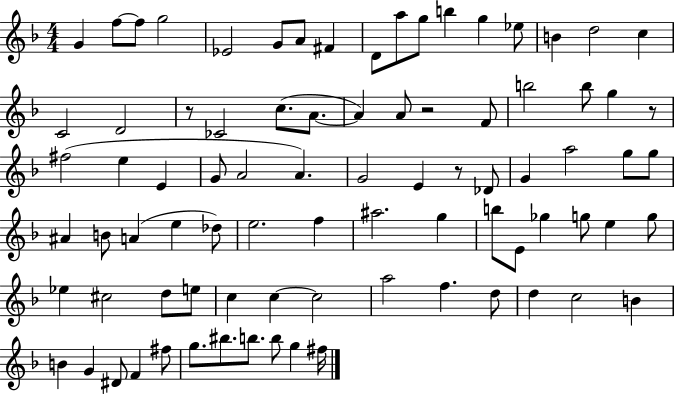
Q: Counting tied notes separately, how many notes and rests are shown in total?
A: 84